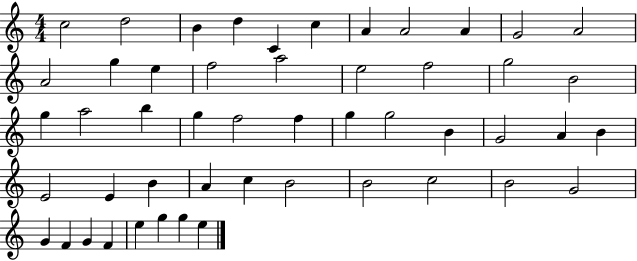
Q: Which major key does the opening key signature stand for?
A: C major